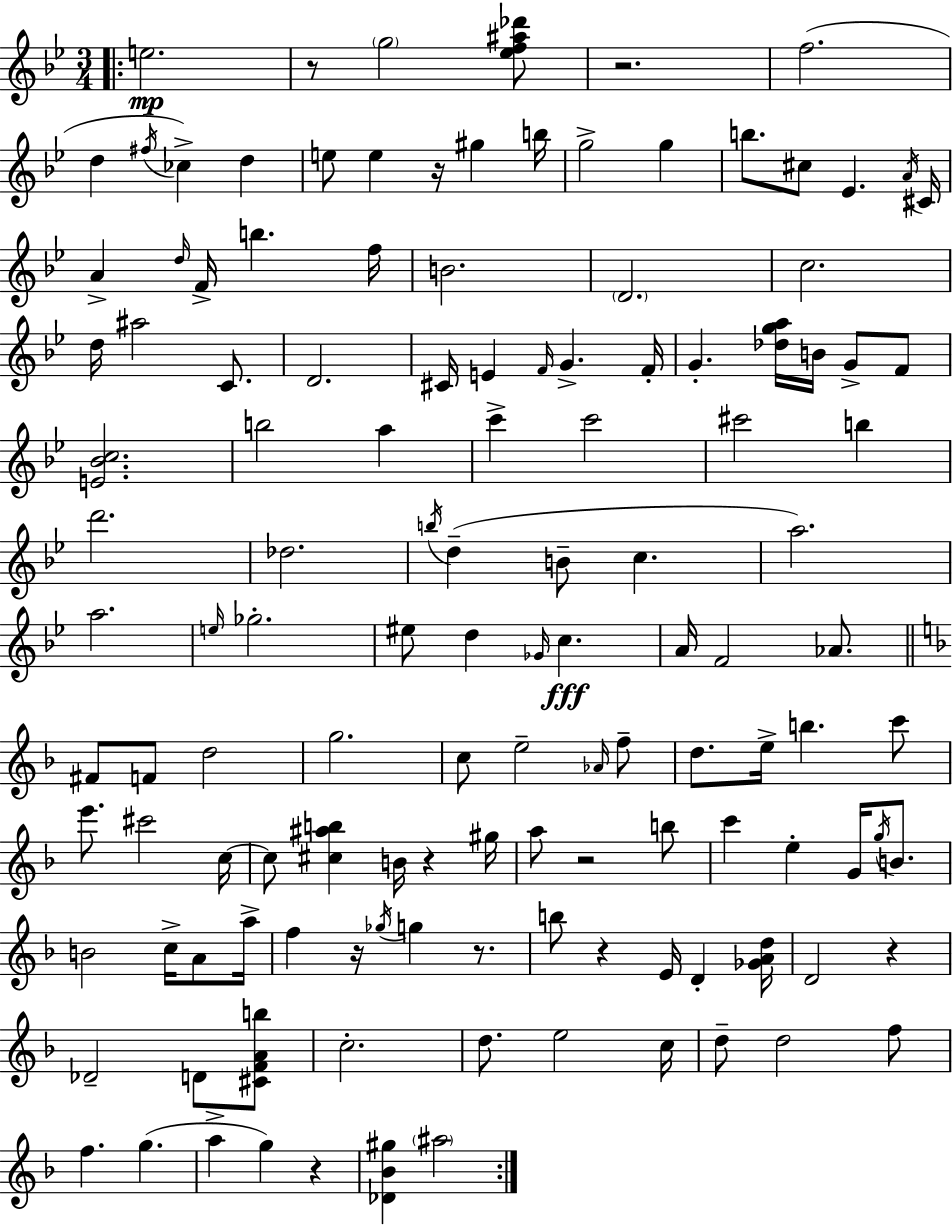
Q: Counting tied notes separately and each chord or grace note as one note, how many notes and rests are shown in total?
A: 129